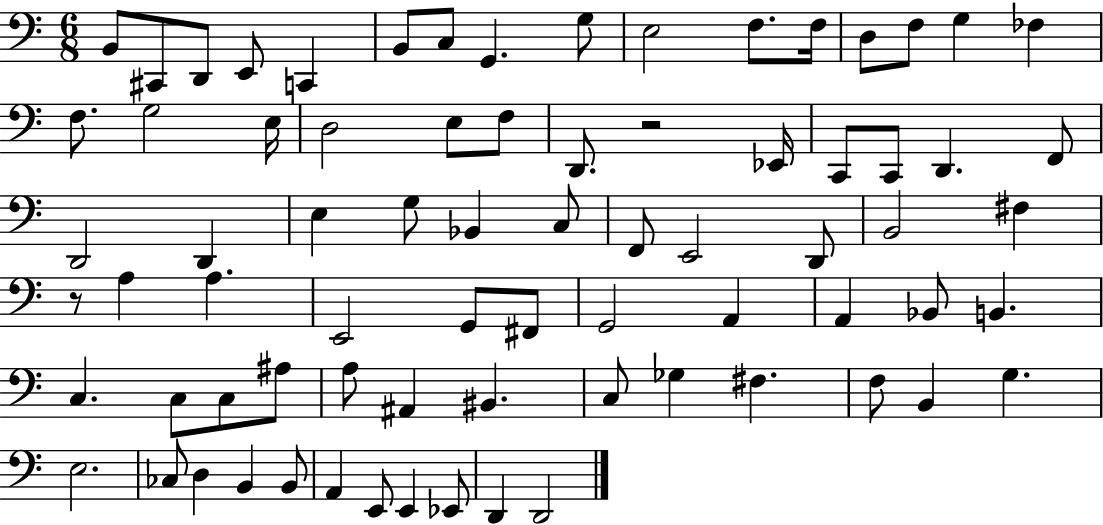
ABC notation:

X:1
T:
M:6/8
L:1/8
K:C clef=bass
B,, ^C,, D,, E,, =C,,2 | B,, C, G,,3 G, | E,4 F,3/2 F,/2 | D, F, G,2 _F,2 |
F,3/2 G,4 E,/2 | D,4 E, F, | D,,3/2 z4 _E,,/2 | C,, C,, D,,3 F,, |
D,,4 D,,2 | E,2 G, _B,,2 C, | F,, E,,4 D,, | B,,4 ^F,2 |
z A,2 A,3 | E,,4 G,, ^F,, | G,,4 A,,2 | A,,2 _B,, =B,,3 |
C,3 C, C, ^A, | A, ^A,,2 ^B,,3 | C, _G,2 ^F,3 | F, B,,2 G,3 |
E,6 | _C, D,2 B,,2 B,, | A,,2 E,, E,,2 _E,, | D,,2 D,,4 |]